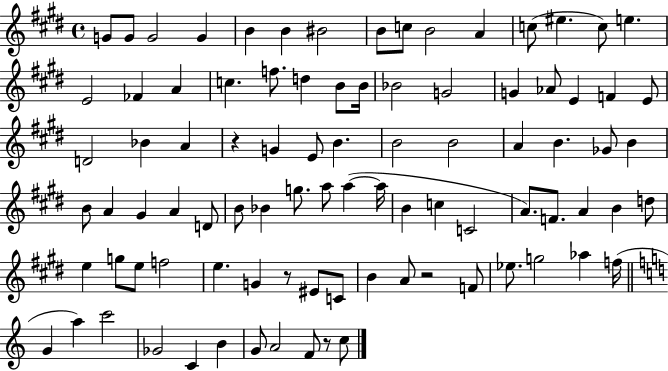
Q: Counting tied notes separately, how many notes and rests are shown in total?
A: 90